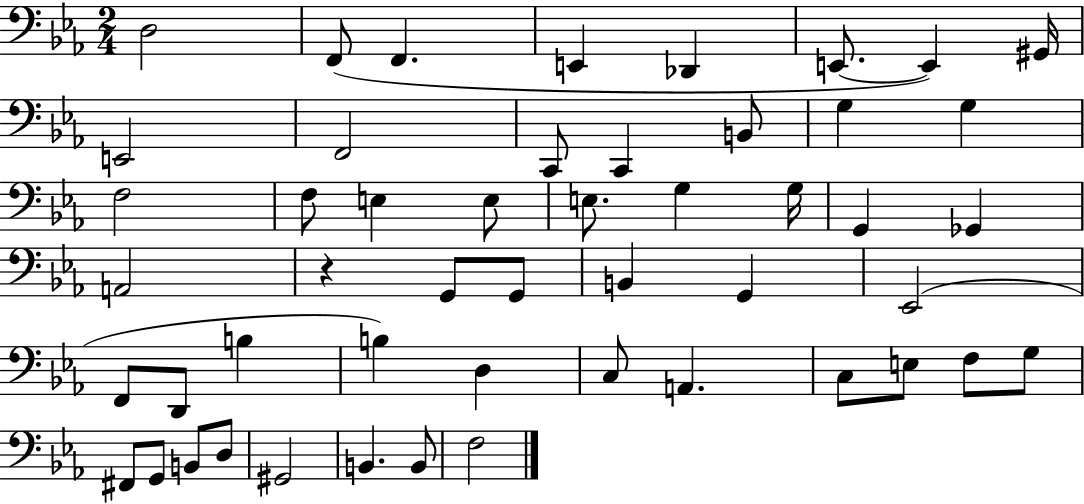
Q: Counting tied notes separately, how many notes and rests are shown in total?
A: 50